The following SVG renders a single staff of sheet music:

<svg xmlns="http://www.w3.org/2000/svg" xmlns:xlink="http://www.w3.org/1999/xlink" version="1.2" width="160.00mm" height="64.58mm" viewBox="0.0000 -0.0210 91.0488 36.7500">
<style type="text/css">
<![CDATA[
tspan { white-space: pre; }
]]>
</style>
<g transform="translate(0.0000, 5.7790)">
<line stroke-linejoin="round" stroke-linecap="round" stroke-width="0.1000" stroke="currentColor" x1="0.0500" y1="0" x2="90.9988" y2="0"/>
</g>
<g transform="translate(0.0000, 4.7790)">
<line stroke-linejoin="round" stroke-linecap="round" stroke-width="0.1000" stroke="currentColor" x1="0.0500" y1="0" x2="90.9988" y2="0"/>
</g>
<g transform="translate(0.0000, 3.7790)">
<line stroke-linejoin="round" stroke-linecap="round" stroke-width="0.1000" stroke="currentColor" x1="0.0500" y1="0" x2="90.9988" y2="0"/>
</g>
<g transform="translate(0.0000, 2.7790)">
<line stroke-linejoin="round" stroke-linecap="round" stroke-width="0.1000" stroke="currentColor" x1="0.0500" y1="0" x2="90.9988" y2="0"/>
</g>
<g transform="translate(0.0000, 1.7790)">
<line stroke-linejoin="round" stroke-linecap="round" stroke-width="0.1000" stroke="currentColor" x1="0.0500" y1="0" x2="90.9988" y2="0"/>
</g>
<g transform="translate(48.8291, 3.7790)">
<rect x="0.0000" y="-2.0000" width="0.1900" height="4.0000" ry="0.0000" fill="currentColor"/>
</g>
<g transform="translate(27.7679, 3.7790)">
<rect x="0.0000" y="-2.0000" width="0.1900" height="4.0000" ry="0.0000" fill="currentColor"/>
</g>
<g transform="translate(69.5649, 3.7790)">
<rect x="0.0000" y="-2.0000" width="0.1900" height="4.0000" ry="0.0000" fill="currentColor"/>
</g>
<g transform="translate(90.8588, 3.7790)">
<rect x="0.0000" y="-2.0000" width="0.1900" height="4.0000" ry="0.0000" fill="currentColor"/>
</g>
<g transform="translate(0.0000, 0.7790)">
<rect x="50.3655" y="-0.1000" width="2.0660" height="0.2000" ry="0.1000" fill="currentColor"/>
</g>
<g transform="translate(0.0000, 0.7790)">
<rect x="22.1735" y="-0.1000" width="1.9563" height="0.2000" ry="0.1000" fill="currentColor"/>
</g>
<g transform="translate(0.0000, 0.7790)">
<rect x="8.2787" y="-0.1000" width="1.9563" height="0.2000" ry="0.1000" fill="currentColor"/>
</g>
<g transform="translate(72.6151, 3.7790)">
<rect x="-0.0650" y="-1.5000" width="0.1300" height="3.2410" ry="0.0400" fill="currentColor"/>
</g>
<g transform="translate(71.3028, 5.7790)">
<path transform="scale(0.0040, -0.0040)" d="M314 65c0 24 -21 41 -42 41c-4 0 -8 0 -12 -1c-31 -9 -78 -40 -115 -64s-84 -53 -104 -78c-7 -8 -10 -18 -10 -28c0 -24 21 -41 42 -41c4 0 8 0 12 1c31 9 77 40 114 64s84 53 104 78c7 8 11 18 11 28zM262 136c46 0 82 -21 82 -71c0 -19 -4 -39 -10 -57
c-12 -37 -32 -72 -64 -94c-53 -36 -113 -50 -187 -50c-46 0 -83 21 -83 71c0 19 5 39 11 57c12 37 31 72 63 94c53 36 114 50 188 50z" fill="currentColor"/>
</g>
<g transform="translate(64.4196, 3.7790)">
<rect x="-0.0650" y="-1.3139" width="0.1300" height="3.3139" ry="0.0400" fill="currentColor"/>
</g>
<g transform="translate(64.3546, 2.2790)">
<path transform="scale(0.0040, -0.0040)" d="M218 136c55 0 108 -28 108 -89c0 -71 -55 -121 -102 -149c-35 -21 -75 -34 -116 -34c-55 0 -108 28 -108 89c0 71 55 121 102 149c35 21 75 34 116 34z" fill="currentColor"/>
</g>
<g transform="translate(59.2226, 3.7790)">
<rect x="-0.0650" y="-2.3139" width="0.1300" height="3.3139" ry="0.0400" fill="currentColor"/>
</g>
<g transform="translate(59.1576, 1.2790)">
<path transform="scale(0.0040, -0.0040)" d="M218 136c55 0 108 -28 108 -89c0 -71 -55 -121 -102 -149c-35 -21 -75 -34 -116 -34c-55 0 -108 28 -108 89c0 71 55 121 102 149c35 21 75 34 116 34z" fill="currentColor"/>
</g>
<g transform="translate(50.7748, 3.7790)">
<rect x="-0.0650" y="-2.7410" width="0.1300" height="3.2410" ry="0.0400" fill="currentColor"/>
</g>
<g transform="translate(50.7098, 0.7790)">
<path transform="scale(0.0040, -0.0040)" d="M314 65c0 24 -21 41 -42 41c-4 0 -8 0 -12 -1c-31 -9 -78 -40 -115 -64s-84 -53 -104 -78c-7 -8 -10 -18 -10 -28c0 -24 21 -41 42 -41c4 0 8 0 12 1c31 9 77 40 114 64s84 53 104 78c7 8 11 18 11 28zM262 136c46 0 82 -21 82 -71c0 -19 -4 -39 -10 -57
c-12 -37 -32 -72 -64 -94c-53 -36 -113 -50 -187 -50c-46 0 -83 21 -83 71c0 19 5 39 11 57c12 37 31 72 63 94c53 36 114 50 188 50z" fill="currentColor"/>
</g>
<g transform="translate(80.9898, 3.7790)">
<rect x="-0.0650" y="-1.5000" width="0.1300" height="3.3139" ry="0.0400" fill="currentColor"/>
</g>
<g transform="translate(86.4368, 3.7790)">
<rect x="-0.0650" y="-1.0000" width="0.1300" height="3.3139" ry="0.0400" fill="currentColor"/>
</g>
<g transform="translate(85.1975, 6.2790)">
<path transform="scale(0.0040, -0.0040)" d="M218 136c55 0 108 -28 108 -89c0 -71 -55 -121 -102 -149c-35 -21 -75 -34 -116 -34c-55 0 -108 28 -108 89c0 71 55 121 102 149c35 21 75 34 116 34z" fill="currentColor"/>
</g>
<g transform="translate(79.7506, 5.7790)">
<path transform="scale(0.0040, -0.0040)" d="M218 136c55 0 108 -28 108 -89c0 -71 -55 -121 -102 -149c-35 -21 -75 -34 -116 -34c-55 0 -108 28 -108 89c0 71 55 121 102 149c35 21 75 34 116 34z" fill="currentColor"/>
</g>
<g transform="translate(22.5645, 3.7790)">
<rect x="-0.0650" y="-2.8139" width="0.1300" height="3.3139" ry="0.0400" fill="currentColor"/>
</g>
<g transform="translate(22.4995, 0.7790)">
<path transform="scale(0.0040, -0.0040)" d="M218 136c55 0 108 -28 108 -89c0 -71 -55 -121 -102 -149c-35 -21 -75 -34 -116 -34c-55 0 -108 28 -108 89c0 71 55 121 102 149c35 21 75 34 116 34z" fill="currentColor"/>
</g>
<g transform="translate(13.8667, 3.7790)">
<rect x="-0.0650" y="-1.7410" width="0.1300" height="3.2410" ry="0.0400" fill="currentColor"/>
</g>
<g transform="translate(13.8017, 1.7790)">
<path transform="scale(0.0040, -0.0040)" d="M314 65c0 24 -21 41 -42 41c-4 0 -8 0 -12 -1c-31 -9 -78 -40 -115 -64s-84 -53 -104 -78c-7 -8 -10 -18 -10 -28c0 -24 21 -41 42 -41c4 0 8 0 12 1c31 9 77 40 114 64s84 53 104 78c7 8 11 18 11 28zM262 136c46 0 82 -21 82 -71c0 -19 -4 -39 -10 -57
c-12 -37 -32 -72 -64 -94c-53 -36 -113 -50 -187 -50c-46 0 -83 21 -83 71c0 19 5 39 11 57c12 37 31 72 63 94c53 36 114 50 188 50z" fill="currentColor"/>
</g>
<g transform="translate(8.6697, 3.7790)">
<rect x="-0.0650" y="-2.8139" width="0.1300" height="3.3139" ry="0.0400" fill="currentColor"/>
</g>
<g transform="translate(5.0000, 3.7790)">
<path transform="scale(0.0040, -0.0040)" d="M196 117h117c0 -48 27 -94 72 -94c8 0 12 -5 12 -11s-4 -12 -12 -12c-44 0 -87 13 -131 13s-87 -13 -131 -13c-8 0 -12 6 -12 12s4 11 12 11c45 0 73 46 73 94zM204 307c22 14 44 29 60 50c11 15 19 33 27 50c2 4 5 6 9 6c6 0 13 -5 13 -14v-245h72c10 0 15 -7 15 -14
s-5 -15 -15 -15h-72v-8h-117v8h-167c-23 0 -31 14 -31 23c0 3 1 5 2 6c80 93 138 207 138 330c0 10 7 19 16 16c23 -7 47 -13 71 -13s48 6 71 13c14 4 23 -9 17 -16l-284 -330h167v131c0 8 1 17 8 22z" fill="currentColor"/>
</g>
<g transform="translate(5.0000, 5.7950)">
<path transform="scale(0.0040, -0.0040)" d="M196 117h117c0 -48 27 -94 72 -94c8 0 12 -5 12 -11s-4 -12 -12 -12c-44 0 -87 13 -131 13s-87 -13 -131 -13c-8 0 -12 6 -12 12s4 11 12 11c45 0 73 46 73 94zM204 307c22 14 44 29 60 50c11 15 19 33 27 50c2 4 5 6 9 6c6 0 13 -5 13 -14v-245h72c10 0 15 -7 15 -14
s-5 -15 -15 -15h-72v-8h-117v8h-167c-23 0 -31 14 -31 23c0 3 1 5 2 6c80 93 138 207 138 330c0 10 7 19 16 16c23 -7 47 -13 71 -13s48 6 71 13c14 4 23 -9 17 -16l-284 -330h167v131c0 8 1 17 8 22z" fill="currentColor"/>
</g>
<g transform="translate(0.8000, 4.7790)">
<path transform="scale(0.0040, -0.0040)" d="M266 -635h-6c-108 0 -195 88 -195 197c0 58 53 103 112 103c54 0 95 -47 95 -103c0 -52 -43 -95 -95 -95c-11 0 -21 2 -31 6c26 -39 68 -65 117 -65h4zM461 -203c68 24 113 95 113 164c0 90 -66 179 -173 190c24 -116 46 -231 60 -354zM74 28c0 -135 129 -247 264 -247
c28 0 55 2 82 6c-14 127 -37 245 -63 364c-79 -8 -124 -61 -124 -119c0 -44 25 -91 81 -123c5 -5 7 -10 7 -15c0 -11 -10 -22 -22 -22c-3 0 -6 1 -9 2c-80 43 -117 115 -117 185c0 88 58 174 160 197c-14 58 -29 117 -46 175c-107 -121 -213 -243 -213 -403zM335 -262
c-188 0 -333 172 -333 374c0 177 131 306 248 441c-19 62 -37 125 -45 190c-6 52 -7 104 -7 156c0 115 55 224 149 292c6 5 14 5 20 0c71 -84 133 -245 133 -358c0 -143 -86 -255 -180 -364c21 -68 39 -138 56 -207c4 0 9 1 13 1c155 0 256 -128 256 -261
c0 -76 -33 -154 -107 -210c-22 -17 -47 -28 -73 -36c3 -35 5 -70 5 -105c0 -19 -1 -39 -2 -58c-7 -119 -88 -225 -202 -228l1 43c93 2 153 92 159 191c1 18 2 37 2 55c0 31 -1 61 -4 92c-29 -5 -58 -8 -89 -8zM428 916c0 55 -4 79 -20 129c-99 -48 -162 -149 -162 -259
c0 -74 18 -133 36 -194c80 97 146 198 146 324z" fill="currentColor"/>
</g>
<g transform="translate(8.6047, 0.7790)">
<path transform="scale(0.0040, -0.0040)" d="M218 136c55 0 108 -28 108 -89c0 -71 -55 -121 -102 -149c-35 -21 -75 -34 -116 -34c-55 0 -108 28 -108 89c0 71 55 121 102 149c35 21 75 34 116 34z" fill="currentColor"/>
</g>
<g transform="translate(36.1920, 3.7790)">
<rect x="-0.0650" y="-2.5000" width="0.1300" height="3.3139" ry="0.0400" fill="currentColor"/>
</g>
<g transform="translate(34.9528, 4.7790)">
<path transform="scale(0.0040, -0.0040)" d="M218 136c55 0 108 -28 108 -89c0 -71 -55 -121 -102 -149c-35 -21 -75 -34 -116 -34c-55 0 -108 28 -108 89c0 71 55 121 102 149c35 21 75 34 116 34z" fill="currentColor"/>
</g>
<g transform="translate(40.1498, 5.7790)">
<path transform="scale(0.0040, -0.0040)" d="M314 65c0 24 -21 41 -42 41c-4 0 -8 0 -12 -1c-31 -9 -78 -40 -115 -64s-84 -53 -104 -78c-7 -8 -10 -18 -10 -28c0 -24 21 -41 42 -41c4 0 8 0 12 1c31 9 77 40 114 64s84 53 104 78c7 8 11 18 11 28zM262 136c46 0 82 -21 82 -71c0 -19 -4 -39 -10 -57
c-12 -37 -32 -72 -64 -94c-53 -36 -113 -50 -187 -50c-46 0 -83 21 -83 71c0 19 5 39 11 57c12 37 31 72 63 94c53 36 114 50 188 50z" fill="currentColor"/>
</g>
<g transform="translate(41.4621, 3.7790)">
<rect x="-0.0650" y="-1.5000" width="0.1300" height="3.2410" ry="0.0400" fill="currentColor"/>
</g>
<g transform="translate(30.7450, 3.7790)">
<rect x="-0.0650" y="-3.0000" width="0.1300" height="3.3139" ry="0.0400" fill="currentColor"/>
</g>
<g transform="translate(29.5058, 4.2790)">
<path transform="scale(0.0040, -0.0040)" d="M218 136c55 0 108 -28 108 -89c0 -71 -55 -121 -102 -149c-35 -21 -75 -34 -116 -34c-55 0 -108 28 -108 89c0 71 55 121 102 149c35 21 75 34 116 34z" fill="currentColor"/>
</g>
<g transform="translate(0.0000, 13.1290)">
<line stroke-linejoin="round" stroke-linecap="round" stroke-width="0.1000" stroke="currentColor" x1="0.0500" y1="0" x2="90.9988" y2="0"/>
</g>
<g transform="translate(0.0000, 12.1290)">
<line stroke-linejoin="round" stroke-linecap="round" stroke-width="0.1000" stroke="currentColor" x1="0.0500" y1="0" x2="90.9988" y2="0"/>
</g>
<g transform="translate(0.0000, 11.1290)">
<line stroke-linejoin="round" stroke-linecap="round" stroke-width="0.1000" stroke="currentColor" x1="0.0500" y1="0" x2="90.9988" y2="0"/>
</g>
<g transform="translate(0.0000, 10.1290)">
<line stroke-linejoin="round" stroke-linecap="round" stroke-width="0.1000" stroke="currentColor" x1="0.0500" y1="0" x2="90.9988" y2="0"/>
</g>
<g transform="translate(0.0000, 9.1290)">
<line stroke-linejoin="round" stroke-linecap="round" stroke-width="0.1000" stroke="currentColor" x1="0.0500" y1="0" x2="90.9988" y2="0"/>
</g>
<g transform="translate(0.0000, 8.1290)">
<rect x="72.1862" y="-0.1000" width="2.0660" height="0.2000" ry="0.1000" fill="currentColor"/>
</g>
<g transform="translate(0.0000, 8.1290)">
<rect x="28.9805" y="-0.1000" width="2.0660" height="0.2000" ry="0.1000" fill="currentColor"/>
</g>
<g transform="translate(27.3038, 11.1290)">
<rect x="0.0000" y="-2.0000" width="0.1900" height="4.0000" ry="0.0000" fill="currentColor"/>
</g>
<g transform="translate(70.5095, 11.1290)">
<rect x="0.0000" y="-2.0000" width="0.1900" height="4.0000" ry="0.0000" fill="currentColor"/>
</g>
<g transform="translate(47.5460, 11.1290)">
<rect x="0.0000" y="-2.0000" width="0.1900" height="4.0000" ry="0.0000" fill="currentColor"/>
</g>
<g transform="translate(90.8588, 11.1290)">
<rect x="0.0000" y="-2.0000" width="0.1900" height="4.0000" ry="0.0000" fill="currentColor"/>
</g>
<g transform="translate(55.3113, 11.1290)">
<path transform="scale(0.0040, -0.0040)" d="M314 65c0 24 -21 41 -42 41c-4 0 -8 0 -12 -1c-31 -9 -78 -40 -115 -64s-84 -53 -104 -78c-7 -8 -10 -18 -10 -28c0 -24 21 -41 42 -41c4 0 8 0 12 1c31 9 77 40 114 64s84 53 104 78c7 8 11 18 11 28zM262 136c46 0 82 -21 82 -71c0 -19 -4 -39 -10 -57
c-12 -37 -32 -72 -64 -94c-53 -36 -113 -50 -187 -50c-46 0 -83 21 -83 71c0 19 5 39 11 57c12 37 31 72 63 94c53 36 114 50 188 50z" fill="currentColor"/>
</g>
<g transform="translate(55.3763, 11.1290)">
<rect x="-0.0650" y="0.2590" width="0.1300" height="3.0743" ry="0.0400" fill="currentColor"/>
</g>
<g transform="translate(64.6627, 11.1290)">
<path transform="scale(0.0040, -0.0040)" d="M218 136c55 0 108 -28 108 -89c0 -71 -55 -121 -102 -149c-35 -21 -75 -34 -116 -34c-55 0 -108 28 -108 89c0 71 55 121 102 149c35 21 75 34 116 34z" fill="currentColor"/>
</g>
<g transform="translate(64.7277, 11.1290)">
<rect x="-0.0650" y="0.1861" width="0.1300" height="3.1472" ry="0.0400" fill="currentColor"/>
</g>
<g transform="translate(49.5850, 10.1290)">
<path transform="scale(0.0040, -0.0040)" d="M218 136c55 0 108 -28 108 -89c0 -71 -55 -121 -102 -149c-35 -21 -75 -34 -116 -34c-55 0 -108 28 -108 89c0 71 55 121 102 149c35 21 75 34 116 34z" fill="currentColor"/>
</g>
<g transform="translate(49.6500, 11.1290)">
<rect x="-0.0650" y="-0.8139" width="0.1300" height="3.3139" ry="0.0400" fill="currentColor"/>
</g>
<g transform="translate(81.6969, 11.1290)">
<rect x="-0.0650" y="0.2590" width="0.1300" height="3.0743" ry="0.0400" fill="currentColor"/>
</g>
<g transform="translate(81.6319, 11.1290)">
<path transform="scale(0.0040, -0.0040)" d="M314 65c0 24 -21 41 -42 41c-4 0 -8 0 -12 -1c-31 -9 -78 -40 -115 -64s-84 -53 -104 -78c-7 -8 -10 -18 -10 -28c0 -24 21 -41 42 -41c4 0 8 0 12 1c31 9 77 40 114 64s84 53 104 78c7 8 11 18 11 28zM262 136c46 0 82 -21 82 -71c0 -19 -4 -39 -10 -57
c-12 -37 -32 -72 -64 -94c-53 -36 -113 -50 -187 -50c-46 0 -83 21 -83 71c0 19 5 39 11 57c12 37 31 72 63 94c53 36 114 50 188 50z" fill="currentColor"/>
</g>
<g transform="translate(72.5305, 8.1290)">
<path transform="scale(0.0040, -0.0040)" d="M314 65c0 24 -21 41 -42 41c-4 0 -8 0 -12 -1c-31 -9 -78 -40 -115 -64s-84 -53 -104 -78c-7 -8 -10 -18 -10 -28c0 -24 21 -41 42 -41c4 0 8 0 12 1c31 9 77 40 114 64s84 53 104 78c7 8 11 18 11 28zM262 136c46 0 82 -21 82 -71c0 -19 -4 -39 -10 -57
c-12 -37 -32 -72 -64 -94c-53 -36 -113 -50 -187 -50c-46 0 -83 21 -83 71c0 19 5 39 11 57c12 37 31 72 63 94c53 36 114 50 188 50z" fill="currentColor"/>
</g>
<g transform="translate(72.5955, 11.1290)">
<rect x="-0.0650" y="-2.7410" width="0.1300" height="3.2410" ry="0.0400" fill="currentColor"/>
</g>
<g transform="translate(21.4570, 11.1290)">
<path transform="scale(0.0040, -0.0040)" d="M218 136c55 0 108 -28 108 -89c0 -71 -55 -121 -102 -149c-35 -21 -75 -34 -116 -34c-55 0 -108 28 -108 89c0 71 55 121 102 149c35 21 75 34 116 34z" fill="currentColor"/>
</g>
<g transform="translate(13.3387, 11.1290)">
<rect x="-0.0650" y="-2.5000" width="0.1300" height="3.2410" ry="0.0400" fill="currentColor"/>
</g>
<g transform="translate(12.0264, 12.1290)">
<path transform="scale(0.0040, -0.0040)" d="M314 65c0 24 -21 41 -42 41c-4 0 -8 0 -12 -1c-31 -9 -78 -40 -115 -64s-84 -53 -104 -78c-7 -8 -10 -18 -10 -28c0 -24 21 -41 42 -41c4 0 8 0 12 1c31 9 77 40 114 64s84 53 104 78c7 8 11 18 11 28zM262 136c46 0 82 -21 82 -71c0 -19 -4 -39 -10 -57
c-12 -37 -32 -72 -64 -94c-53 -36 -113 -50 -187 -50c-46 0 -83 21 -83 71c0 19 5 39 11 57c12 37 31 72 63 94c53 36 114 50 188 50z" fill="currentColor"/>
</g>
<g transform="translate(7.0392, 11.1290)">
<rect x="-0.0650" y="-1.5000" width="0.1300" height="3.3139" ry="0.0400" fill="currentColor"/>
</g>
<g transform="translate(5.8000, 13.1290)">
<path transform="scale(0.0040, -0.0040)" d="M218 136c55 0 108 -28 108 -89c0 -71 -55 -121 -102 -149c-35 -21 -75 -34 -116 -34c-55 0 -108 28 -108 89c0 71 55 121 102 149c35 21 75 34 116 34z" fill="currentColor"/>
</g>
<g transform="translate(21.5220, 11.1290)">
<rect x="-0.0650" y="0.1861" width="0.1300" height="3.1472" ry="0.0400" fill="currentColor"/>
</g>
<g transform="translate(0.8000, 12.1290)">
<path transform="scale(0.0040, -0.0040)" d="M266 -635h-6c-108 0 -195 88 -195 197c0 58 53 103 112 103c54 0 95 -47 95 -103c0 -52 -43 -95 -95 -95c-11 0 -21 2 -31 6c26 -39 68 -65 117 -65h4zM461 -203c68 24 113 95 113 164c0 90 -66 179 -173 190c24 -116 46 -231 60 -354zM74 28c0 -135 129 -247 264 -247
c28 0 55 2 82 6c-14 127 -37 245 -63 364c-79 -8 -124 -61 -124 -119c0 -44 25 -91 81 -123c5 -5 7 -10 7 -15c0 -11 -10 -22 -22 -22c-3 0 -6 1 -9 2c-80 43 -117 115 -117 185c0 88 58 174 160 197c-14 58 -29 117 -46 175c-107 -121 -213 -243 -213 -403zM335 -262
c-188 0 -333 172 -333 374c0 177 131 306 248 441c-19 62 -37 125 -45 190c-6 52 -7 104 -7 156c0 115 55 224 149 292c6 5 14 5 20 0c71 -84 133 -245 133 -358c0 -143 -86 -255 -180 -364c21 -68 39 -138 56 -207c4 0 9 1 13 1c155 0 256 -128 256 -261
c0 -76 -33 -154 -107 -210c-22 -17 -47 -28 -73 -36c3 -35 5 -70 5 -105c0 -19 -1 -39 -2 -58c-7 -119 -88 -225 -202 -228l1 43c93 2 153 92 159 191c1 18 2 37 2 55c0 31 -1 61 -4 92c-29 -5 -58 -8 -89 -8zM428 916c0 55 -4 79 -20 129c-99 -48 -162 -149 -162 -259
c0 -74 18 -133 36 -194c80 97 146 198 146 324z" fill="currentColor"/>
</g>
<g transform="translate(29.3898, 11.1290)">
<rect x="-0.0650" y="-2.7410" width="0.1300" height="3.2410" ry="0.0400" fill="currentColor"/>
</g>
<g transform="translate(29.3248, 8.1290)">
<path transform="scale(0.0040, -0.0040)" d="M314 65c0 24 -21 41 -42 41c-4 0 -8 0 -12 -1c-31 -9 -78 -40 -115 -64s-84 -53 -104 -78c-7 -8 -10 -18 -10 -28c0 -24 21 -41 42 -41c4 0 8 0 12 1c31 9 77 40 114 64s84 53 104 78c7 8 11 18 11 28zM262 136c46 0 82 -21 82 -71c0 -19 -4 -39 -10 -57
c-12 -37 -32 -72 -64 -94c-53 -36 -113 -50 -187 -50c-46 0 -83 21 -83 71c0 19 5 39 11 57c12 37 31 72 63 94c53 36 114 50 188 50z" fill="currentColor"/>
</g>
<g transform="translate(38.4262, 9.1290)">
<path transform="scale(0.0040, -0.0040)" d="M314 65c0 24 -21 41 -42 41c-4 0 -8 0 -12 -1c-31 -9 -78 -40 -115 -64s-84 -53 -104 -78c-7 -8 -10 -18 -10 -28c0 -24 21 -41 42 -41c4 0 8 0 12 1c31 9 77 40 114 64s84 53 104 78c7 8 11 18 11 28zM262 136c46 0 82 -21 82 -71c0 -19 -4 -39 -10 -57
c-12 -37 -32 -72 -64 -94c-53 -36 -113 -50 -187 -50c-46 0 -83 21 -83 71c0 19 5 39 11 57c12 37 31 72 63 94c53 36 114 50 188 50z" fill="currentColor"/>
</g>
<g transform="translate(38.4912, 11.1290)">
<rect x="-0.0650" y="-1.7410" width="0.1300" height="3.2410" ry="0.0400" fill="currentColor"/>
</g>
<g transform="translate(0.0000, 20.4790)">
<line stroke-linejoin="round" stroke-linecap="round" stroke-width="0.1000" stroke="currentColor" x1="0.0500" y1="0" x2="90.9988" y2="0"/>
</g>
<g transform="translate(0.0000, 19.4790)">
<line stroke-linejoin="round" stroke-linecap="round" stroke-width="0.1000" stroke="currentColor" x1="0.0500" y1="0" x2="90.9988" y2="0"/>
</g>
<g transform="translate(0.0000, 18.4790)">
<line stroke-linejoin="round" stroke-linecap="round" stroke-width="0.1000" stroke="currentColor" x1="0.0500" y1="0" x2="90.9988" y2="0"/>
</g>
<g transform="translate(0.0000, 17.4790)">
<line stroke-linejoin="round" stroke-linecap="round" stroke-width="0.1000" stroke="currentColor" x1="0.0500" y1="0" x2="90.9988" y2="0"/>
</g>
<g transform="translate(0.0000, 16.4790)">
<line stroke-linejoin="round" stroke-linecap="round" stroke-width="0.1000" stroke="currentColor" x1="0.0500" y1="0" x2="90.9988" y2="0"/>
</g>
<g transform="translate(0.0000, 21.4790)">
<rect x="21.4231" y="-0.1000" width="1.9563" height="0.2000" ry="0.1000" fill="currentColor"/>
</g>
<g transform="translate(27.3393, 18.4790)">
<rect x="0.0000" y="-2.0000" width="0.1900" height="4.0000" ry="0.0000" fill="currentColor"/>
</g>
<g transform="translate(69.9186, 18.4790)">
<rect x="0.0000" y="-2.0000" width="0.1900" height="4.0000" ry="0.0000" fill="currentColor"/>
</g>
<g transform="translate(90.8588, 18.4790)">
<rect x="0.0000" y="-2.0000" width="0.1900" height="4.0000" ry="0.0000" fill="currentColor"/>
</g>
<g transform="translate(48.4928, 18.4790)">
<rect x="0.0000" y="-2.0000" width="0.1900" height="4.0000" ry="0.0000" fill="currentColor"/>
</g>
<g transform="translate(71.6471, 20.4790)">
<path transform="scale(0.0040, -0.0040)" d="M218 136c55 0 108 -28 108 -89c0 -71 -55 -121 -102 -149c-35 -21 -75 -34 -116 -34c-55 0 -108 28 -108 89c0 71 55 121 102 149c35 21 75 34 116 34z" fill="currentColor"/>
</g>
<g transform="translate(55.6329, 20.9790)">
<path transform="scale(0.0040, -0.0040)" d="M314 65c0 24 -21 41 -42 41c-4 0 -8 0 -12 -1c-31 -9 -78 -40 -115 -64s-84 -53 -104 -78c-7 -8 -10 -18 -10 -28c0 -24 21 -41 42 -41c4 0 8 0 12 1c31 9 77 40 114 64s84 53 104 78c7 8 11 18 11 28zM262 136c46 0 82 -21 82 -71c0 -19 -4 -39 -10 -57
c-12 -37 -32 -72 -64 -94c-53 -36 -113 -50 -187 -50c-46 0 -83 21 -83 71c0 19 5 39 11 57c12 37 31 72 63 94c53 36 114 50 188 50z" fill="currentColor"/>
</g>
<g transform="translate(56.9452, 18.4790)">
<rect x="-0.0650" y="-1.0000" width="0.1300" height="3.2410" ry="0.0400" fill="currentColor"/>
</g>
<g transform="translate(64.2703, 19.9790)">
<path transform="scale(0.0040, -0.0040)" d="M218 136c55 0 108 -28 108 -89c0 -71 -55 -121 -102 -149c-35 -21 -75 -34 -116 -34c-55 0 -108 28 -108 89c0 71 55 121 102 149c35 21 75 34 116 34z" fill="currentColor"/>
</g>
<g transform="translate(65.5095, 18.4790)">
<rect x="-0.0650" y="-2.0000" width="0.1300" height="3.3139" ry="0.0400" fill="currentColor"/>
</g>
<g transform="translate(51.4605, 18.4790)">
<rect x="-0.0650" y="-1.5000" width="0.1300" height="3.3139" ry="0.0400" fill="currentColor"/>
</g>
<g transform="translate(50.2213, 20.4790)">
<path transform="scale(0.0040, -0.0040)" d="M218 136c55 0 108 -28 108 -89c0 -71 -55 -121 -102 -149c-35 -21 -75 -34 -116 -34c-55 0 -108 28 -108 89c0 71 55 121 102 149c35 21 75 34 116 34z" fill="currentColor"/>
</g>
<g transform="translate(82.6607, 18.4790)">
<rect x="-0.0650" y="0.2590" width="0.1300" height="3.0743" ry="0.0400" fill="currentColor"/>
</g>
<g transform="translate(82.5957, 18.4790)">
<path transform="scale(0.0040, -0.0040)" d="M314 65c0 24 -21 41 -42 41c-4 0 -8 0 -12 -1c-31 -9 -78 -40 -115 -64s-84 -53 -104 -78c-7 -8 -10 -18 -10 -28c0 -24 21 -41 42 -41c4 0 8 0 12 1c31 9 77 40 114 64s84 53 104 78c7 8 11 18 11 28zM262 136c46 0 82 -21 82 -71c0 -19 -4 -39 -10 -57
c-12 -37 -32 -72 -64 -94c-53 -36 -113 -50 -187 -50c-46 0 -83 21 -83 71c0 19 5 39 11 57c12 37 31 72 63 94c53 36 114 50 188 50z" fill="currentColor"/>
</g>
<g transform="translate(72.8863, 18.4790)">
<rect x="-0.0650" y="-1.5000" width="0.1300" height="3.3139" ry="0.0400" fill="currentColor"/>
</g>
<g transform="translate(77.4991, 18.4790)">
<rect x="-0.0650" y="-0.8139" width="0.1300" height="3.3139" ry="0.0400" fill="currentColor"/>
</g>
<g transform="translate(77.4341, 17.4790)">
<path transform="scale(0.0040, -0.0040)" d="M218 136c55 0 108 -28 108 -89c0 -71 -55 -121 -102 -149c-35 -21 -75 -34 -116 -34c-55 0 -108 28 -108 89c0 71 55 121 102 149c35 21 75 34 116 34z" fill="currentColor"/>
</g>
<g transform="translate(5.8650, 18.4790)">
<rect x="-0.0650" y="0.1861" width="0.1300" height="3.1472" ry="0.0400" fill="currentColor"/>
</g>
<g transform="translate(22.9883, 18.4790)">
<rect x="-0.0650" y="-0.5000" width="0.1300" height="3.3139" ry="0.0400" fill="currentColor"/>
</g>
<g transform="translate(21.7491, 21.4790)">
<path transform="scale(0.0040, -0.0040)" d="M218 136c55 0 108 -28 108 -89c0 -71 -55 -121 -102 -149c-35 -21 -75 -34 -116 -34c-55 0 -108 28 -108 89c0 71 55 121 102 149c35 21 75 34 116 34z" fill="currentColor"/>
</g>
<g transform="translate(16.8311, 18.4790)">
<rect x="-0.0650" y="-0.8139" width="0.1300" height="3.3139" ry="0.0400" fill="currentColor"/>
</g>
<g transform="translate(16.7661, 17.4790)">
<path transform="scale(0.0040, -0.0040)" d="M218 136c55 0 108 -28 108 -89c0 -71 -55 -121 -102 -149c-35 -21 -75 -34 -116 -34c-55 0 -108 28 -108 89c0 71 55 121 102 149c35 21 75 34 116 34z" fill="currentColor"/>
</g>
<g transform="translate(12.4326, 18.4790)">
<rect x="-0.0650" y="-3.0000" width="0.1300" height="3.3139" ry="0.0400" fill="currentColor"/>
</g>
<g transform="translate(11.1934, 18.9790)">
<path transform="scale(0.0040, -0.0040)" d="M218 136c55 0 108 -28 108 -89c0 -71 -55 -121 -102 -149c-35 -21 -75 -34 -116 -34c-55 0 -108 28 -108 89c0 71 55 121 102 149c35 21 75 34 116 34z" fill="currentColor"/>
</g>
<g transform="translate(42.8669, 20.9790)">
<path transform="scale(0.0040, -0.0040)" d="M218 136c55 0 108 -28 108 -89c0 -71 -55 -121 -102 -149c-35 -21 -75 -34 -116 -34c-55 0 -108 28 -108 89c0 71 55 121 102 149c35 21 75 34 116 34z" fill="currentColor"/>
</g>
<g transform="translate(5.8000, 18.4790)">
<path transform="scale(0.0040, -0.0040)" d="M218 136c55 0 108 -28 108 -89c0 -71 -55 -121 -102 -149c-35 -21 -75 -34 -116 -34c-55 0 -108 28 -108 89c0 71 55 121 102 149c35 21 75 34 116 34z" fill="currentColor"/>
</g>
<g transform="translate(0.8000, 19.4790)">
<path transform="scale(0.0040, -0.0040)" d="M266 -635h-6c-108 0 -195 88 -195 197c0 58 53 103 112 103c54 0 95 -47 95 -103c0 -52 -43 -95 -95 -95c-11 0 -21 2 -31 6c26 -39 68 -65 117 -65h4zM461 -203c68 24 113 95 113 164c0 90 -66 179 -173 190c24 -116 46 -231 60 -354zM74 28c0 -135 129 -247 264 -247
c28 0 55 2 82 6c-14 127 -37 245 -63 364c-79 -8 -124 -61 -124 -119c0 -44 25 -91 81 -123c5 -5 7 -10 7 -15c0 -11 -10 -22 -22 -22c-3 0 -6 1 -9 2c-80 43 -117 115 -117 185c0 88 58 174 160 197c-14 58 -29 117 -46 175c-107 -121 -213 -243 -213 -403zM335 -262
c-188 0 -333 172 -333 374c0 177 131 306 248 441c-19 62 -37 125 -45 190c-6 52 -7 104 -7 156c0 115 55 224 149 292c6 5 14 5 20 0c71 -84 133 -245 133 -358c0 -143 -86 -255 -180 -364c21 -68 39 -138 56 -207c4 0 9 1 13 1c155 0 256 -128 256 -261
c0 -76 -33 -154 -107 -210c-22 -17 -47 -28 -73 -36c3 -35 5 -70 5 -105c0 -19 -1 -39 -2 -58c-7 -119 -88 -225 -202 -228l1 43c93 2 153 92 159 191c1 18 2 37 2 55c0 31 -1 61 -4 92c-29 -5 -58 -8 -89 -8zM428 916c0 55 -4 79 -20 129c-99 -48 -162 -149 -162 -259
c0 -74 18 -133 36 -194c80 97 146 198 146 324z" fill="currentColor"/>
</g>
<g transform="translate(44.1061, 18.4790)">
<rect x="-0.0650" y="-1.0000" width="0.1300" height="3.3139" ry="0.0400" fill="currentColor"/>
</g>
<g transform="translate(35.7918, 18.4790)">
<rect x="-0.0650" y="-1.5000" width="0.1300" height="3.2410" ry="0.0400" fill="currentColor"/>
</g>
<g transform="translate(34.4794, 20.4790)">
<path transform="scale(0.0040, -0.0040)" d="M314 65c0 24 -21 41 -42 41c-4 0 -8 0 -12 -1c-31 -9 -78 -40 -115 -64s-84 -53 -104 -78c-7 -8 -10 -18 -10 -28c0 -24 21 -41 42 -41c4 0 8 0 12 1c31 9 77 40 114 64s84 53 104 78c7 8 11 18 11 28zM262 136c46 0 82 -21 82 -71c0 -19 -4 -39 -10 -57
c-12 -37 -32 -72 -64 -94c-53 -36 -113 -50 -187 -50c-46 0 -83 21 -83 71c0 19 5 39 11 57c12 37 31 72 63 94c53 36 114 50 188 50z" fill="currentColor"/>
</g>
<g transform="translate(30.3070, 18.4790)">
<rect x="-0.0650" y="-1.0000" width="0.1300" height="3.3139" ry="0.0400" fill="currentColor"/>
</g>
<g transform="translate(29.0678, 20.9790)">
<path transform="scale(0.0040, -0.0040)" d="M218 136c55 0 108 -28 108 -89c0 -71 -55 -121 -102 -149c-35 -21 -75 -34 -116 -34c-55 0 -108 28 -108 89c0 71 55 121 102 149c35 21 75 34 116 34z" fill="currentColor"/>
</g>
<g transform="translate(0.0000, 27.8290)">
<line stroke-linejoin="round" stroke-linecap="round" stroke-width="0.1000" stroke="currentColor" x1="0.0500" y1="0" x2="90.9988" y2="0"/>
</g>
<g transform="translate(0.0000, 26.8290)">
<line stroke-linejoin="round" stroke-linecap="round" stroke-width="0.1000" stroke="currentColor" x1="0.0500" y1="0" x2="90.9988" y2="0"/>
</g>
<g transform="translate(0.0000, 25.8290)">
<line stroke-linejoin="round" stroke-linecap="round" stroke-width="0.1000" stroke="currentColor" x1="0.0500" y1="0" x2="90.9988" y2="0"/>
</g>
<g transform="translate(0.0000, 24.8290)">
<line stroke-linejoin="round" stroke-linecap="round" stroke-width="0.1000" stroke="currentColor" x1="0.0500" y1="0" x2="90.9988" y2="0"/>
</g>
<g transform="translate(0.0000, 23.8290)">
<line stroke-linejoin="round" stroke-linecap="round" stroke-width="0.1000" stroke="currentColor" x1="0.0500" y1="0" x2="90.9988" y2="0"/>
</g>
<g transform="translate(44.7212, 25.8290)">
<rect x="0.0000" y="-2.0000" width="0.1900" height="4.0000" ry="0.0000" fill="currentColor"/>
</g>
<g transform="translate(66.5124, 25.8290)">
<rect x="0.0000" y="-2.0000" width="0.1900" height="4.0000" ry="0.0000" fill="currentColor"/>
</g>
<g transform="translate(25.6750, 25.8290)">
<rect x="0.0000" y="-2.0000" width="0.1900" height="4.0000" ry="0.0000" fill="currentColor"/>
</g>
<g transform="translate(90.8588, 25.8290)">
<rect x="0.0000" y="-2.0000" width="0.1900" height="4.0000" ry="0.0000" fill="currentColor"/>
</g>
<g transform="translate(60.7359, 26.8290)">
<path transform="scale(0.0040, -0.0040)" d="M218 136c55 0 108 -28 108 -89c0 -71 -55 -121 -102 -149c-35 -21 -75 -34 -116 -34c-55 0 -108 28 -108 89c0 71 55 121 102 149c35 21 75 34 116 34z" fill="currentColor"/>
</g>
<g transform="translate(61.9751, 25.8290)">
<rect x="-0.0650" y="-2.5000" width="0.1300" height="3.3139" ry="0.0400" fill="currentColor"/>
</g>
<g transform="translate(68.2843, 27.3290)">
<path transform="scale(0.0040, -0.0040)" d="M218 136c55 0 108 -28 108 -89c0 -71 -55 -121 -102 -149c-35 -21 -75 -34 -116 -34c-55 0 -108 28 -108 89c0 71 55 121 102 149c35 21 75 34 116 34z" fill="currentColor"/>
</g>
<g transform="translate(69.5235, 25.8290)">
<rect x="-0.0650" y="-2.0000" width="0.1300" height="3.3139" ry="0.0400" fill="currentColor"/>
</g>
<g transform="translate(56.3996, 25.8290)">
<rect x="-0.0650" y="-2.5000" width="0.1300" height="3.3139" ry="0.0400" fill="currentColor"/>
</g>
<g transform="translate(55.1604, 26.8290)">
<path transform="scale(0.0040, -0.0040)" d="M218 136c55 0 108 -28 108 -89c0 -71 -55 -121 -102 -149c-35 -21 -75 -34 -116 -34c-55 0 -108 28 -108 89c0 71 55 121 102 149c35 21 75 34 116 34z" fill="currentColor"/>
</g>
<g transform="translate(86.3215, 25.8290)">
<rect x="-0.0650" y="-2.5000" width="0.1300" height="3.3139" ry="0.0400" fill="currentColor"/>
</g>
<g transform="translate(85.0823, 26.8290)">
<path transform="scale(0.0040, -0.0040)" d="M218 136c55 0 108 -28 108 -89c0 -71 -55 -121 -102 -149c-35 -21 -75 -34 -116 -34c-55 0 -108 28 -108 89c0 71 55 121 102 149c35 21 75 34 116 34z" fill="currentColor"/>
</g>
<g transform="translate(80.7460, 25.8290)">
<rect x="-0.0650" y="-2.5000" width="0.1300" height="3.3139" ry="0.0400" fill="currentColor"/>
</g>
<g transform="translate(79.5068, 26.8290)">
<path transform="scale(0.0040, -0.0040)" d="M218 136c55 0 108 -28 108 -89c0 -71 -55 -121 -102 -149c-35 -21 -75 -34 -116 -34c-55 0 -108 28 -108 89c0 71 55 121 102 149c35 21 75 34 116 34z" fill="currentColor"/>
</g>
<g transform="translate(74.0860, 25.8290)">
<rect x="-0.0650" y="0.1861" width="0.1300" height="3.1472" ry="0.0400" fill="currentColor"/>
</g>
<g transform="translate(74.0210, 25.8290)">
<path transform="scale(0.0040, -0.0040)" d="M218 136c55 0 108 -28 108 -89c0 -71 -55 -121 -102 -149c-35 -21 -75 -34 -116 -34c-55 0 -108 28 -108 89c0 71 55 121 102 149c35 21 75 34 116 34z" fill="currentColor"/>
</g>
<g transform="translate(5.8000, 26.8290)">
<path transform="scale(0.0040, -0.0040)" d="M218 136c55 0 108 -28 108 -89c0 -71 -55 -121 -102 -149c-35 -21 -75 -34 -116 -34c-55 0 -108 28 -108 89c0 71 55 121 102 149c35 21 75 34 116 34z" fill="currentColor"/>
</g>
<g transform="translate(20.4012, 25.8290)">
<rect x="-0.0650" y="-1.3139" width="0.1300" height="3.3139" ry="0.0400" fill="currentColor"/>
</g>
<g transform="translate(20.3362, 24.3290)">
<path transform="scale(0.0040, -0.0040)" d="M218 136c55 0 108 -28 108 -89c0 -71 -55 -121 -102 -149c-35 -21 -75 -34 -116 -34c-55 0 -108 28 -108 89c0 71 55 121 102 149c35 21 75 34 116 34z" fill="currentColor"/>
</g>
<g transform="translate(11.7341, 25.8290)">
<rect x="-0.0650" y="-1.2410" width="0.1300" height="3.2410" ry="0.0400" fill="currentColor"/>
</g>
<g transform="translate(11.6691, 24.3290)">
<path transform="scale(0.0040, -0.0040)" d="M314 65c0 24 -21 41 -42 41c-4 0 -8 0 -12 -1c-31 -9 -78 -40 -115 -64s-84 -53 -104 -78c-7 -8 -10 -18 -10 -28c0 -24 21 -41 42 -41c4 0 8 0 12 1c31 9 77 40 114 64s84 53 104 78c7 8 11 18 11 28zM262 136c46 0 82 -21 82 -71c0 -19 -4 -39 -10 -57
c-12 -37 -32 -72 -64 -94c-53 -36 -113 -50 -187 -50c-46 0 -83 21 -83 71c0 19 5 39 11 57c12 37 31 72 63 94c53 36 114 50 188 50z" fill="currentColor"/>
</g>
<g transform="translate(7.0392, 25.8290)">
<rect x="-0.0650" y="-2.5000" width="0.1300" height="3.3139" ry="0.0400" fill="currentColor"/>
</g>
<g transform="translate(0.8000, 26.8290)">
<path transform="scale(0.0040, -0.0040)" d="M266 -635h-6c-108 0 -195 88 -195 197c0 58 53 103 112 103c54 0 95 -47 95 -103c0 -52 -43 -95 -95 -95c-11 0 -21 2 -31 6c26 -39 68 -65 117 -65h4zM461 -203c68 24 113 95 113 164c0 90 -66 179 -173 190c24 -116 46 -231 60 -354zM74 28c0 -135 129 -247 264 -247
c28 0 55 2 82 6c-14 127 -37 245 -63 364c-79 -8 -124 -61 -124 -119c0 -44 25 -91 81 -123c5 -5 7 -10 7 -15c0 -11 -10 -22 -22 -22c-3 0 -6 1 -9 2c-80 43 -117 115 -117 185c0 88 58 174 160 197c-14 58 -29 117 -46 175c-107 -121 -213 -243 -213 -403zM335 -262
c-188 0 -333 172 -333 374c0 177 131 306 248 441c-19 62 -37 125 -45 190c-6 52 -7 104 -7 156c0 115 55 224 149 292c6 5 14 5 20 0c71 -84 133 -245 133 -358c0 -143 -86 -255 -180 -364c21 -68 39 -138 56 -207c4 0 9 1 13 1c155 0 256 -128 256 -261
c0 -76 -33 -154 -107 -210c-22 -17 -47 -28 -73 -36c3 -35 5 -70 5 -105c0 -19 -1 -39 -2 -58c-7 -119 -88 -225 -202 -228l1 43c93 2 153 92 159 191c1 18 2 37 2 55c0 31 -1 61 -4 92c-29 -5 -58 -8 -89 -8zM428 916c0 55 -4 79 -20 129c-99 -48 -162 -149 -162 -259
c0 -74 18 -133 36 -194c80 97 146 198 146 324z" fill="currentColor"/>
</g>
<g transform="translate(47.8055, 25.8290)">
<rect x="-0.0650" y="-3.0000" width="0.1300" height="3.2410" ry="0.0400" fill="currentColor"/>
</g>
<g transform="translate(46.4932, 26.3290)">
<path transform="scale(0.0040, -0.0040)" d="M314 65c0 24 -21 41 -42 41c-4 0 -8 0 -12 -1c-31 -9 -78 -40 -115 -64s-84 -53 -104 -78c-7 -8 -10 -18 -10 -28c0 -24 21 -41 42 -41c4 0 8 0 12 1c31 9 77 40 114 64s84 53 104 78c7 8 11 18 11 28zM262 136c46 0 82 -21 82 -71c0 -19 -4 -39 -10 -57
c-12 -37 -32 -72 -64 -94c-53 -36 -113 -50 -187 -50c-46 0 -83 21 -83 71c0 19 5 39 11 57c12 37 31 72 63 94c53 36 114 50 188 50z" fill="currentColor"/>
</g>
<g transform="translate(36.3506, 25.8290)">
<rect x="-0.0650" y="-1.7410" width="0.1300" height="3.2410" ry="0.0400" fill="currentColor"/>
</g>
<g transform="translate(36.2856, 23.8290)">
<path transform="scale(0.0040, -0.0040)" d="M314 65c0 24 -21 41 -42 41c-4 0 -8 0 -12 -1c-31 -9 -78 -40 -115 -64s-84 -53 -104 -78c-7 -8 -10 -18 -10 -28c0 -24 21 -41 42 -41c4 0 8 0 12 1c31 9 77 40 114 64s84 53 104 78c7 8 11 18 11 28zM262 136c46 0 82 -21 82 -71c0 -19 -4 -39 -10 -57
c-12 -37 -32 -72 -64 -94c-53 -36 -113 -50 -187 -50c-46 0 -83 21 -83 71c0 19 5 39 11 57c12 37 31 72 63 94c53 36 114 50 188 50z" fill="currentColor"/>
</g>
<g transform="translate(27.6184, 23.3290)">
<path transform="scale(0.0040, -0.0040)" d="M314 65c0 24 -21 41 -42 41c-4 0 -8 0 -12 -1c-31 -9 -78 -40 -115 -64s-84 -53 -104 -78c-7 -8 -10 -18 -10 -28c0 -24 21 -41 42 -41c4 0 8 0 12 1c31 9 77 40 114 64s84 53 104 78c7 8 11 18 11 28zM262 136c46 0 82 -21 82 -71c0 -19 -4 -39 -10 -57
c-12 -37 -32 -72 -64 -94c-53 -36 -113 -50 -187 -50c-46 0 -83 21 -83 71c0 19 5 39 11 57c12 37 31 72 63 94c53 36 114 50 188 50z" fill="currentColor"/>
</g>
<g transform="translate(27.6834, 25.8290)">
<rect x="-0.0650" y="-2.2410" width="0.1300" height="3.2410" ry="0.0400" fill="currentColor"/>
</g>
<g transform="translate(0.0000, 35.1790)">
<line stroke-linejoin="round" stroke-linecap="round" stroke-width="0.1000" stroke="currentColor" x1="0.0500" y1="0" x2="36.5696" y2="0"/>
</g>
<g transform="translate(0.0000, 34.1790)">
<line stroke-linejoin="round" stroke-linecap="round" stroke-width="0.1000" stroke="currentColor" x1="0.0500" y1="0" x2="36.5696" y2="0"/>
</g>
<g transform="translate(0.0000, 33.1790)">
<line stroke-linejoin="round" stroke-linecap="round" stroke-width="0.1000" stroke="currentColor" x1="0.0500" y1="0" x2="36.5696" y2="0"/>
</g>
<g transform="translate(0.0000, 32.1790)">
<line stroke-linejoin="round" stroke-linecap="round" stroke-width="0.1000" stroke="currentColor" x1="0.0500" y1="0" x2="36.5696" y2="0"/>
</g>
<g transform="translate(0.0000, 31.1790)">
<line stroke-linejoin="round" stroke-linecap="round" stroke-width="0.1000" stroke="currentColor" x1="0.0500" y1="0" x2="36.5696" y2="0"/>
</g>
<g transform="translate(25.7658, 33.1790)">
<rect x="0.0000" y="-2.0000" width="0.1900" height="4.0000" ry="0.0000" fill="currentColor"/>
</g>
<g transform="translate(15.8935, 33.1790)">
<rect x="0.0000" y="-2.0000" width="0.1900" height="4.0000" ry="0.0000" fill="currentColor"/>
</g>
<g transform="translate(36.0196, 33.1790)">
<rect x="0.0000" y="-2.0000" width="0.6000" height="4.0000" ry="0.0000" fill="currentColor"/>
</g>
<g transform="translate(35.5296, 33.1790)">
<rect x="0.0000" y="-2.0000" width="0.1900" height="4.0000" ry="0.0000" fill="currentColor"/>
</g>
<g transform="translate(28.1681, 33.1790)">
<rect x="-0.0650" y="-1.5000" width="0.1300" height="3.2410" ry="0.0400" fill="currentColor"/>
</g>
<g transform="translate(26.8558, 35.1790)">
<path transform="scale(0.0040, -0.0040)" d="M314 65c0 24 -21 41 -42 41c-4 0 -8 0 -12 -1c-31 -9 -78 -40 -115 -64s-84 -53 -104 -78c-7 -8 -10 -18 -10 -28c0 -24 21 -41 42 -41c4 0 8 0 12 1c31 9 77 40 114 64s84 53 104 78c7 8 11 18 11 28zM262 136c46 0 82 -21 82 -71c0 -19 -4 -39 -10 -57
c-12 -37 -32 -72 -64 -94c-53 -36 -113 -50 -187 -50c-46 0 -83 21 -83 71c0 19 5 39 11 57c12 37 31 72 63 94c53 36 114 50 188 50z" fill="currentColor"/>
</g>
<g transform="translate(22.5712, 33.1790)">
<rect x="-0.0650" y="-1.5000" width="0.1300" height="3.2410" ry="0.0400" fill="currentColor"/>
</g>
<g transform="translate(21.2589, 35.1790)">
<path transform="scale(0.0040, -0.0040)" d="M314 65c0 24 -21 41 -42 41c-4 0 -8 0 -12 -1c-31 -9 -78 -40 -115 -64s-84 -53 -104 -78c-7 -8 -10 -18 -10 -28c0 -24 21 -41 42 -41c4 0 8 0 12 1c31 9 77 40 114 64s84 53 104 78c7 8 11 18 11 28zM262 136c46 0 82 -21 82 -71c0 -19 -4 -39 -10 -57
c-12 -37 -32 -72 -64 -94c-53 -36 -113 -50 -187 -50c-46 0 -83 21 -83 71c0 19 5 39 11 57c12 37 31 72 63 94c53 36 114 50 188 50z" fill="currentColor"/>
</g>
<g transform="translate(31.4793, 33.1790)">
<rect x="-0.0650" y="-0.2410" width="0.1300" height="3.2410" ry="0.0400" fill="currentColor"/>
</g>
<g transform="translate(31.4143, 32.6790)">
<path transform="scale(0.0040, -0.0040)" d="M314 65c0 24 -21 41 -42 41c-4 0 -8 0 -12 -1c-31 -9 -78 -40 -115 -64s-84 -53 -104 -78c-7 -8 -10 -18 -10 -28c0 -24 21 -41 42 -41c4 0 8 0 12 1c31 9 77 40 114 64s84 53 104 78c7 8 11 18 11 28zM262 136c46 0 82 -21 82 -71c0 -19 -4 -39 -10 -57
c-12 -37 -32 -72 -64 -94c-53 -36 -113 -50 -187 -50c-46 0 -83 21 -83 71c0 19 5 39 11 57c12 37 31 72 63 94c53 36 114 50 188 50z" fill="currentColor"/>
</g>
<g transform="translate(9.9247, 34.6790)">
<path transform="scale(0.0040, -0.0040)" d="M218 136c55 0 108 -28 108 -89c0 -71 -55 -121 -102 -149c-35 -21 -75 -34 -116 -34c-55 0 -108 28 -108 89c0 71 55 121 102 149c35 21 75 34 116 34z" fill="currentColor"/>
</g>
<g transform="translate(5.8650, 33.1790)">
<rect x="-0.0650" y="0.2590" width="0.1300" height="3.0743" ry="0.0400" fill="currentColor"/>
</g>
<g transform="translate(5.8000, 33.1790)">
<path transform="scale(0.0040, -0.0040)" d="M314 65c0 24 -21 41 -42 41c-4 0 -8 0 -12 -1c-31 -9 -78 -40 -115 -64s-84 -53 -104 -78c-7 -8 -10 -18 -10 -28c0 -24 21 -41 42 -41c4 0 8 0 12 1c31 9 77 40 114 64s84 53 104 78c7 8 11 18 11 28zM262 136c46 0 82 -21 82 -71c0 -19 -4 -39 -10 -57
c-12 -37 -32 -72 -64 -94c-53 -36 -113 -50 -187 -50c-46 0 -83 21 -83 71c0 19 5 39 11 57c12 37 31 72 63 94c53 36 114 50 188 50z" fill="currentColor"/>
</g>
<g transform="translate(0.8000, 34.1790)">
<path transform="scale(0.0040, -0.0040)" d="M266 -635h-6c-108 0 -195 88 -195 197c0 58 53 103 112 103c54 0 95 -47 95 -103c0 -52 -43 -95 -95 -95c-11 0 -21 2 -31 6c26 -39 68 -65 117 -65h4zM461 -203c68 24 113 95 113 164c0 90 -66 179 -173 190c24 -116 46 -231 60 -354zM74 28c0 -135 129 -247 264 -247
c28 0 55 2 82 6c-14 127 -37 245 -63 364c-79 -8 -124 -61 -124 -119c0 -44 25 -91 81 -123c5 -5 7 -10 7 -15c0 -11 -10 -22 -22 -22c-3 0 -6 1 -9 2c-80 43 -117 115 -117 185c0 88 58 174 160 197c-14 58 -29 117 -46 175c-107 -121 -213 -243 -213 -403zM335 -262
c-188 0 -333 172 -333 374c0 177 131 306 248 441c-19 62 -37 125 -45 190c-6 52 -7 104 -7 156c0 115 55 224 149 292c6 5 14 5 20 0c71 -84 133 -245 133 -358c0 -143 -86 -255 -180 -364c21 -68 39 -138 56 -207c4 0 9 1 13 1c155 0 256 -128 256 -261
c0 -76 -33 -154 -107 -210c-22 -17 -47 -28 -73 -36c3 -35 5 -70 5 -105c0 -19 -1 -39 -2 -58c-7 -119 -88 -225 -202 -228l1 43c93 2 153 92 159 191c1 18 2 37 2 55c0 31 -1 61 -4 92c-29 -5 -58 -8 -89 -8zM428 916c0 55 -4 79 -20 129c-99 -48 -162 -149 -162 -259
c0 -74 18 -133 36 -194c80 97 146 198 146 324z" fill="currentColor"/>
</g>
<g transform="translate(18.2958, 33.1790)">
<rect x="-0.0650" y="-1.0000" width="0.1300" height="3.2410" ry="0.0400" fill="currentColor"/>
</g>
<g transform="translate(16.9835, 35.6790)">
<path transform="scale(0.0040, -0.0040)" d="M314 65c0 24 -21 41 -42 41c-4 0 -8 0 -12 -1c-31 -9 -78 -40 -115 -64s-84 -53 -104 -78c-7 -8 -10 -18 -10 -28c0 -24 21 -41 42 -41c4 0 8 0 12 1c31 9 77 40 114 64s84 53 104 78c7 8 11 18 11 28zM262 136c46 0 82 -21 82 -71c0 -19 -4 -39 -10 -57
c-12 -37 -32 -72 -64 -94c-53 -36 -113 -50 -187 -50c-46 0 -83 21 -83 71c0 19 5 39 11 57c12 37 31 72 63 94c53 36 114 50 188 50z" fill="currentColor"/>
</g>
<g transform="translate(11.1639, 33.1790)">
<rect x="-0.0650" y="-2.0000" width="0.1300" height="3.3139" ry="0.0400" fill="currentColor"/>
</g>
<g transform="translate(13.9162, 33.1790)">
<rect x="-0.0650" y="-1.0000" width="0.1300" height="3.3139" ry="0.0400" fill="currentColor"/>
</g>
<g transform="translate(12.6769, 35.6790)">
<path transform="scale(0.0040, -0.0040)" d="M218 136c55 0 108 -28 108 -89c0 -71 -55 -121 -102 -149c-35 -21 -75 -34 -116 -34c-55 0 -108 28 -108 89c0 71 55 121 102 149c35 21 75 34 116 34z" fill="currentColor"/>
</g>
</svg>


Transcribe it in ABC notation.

X:1
T:
M:4/4
L:1/8
K:C
a2 f4 a2 | A2 G2 E4 | a4 g2 e2 | E4 E2 D2 |
E2 G4 B2 | a4 f4 | d2 B4 B2 | a4 B4 |
B2 A2 d2 C2 | D2 E4 D2 | E2 D4 F2 | E2 d2 B4 |
G2 e4 e2 | g4 f4 | A4 G2 G2 | F2 B2 G2 G2 |
B4 F2 D2 | D4 E4 | E4 c4 |]